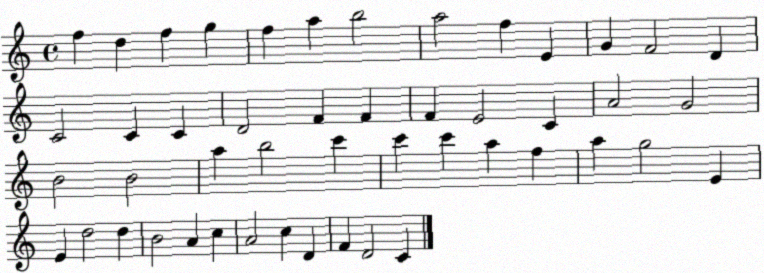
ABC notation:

X:1
T:
M:C
L:1/8
K:C
f2 d2 f2 g2 | f2 a2 b4 | a4 f2 E2 | G2 F4 D2 |
C4 C2 C2 | D4 F2 F2 | F2 E4 C2 | A4 G4 |
B4 B4 | a2 b4 c'2 | c'2 c'2 a2 f2 | a2 g4 E2 |
E2 d4 d2 | B4 A2 c2 | A4 c2 D2 | F2 D4 C2 |]